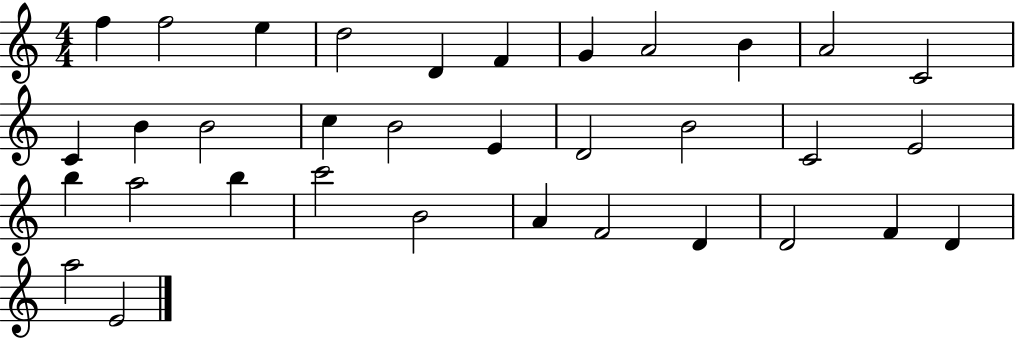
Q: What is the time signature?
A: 4/4